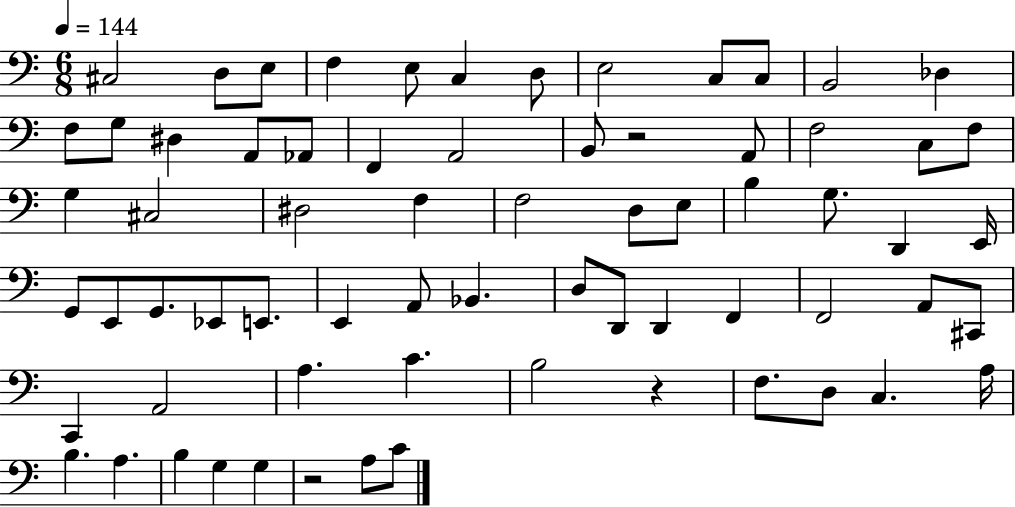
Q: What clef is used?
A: bass